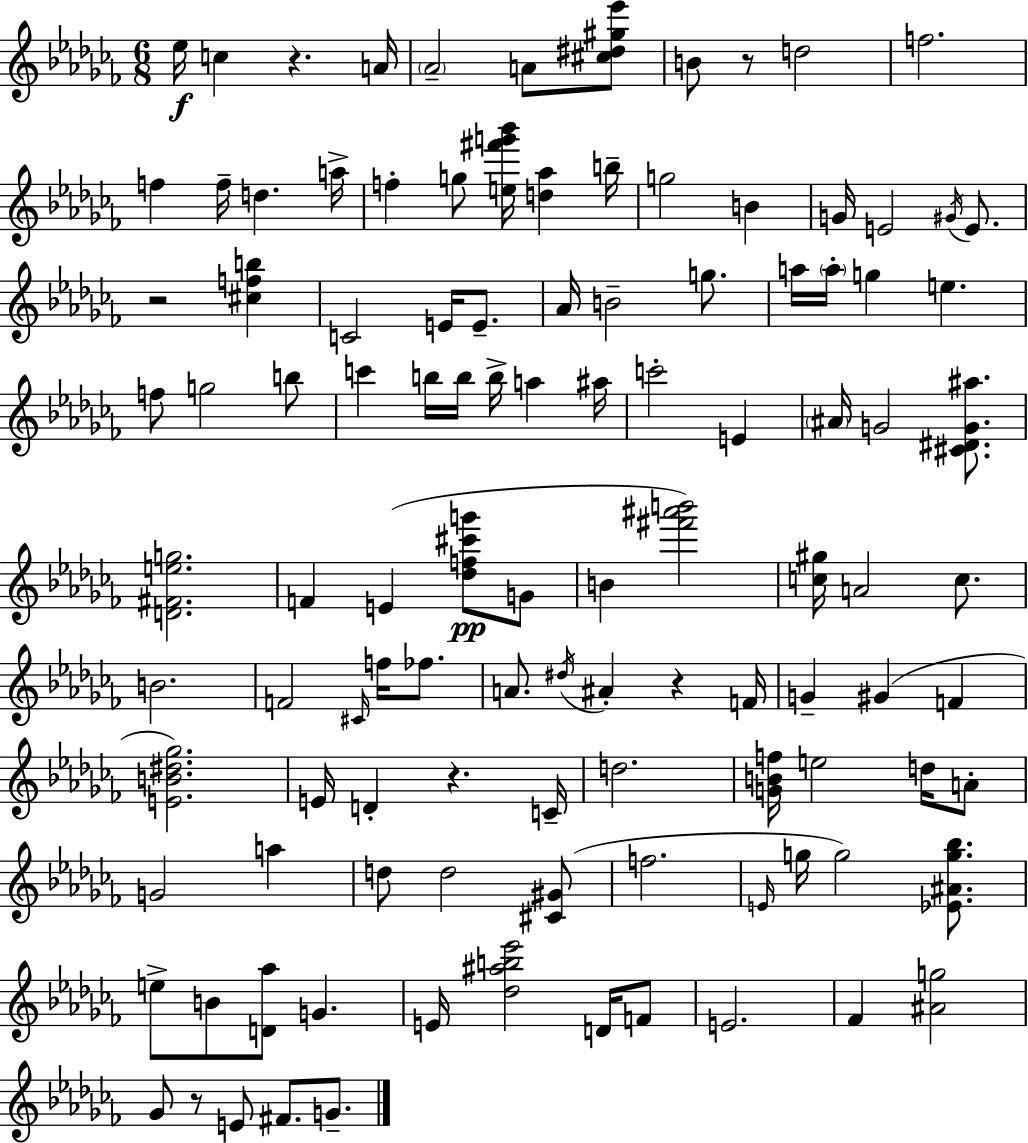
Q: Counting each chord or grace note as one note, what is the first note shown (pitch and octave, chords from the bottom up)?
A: Eb5